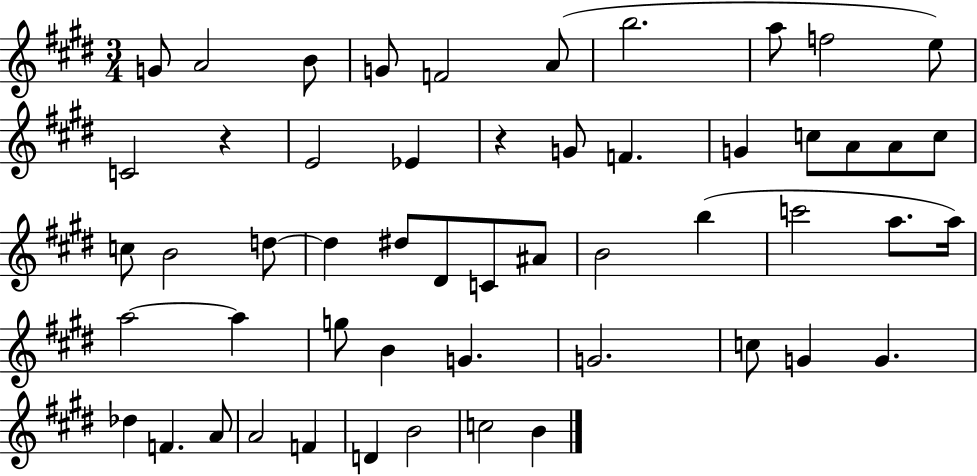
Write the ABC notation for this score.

X:1
T:
M:3/4
L:1/8
K:E
=G A4 B | =G =F4 (A | b6 | a =f4 e) |
=C4 z2 | E4 _E2 | z2 =G =F3 | =G2 =c A A =c |
=c B4 =d- | =d2 ^d ^D =C ^A | B4 (b2 | =c'4 a3/2 a/2) |
a4- a2 | =g B2 =G3 | =G6 | =c =G2 =G3 |
_d2 =F3 A | A4 =F2 | =D2 B4 | =c4 B2 |]